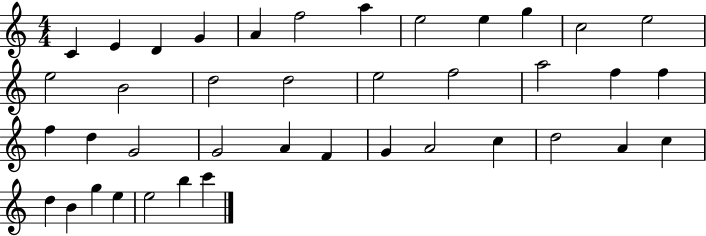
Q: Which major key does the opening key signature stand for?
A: C major